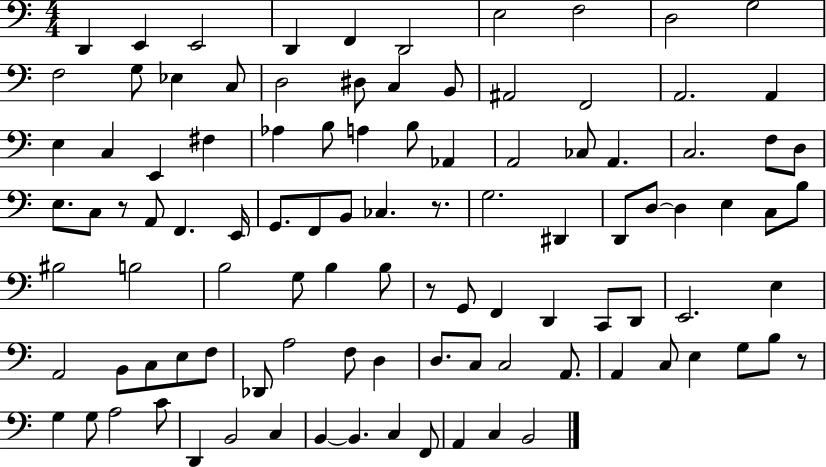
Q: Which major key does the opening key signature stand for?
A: C major